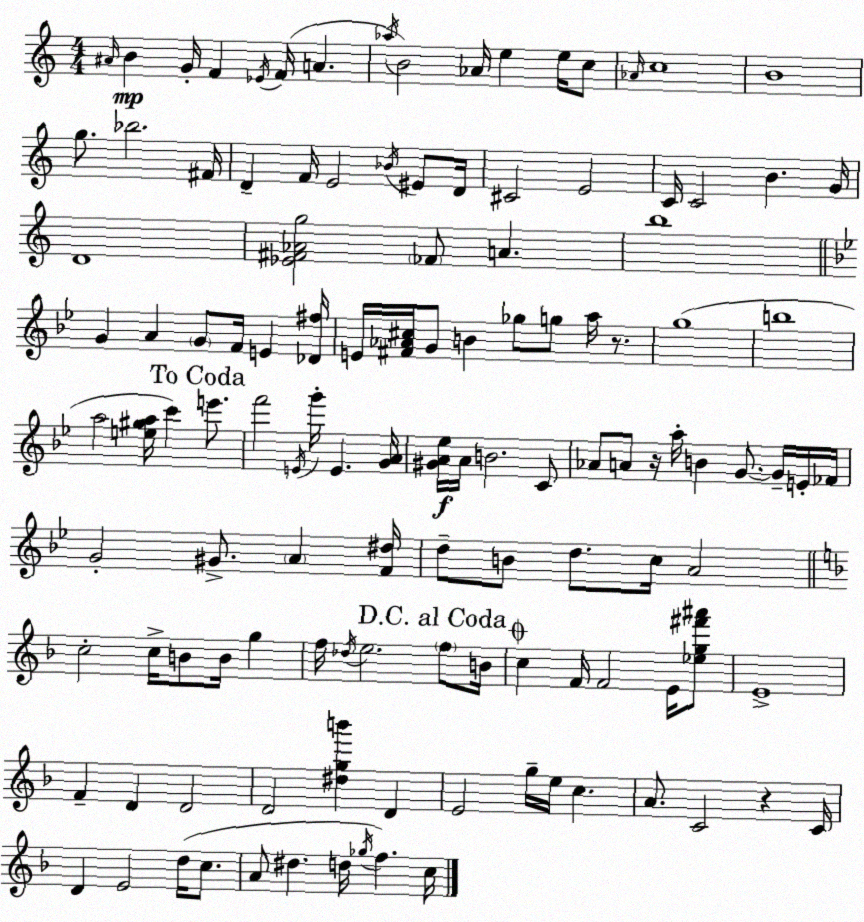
X:1
T:
M:4/4
L:1/8
K:C
{^A/2} !mp!B2 .G/2 F2 {/_E/2} (F/2 =A3 | {/_a/2} B4) _A/2 e2 e/2 c | {_A/2} c8 | B8 |
g3/2 _b6 ^F/2 | !tenuto!D2 F/2 E4 {/_B/2} ^E D/2 | ^C4 E4 | C/2 C4 B3 G/2 |
D8 | [_E^F_Ag]4 _F =A3 | b8 ||
K:Bb
G2 A2 G F/2 =E2 [_D^f]/2 | =E/2 [^F_A^c]/2 G =B2 _g =g =a/2 z3/2 | (g8 | =b8 |
a4 [=e^ga]/2 c'2) =e'3/2 "^To Coda"| f'4 {/=E/2} .g'/2 =E3 [GA]/2 | !f![^GAe]/2 A/2 =B6 C | _A =A z/2 .=a/2 =B2 G3/2- !tenuto!G/2 .=E/2 _F/2 |
.G4 !accent!^G3/2 A2 [F^d]/2 | !tenuto!d =B d3/2 c/2 A4 ||
K:F
.c4 !accent!c/2 =B =B/2 g2 | f/2 {/_d/2} e6 f =B/2 "^D.C. al Coda"| !coda!c2 F/2 F4 E/2 [_eg^f'^a'] | !accent!E8 |
!tenuto!F2 D2 D4 | D4 [^dg=b']2 =D2 | E4 !tenuto!g/2 e/2 c3 | A3/2 C4 z2 C/2 |
D2 E4 (d/2 c3/2 | A ^d3 =d/2 {/_g/2} f3) c/2 |]